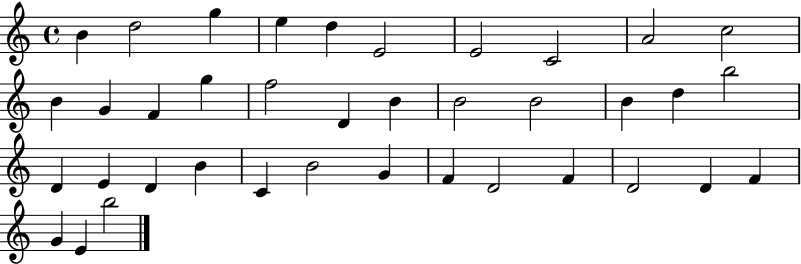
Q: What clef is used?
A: treble